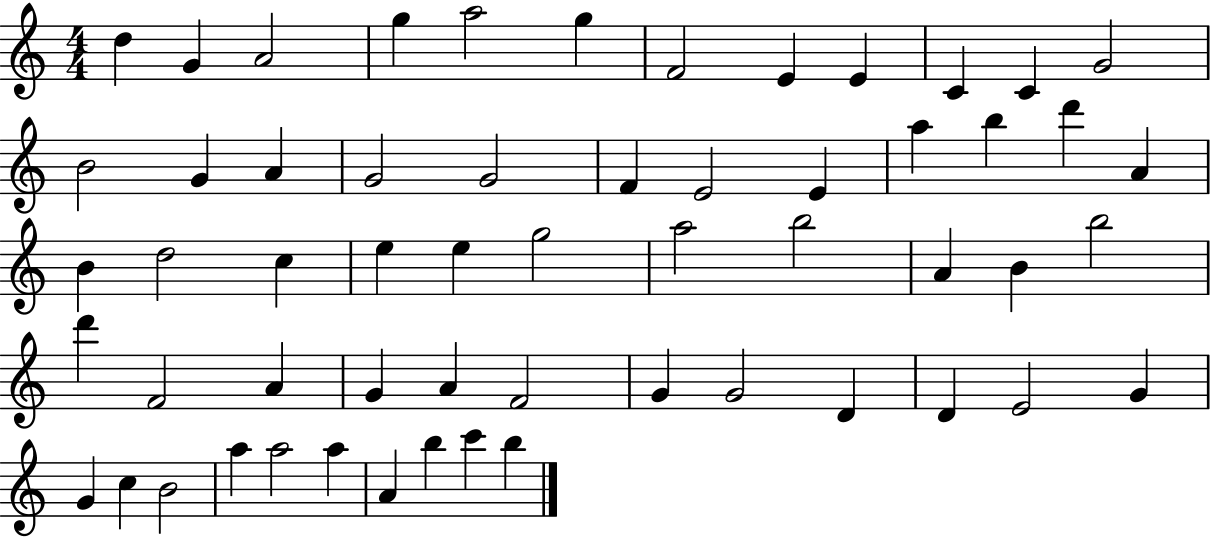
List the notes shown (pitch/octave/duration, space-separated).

D5/q G4/q A4/h G5/q A5/h G5/q F4/h E4/q E4/q C4/q C4/q G4/h B4/h G4/q A4/q G4/h G4/h F4/q E4/h E4/q A5/q B5/q D6/q A4/q B4/q D5/h C5/q E5/q E5/q G5/h A5/h B5/h A4/q B4/q B5/h D6/q F4/h A4/q G4/q A4/q F4/h G4/q G4/h D4/q D4/q E4/h G4/q G4/q C5/q B4/h A5/q A5/h A5/q A4/q B5/q C6/q B5/q